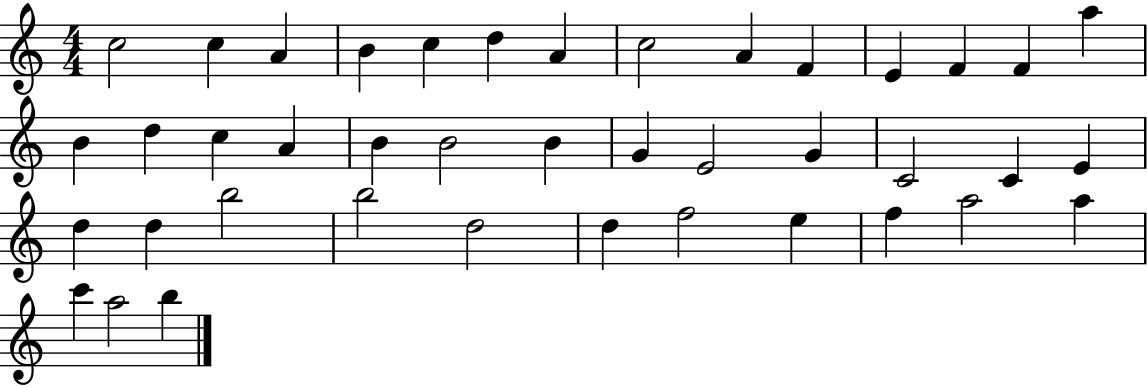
{
  \clef treble
  \numericTimeSignature
  \time 4/4
  \key c \major
  c''2 c''4 a'4 | b'4 c''4 d''4 a'4 | c''2 a'4 f'4 | e'4 f'4 f'4 a''4 | \break b'4 d''4 c''4 a'4 | b'4 b'2 b'4 | g'4 e'2 g'4 | c'2 c'4 e'4 | \break d''4 d''4 b''2 | b''2 d''2 | d''4 f''2 e''4 | f''4 a''2 a''4 | \break c'''4 a''2 b''4 | \bar "|."
}